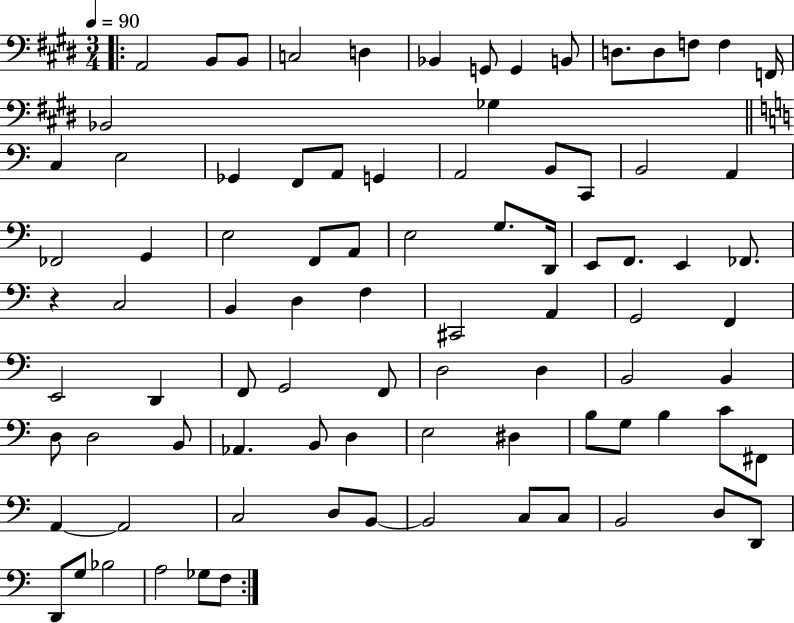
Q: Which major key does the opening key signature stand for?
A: E major